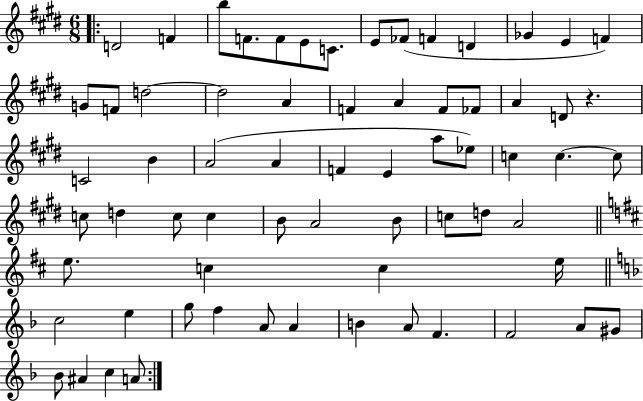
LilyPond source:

{
  \clef treble
  \numericTimeSignature
  \time 6/8
  \key e \major
  \repeat volta 2 { \bar ".|:" d'2 f'4 | b''8 f'8. f'8 e'8 c'8. | e'8 fes'8( f'4 d'4 | ges'4 e'4 f'4) | \break g'8 f'8 d''2~ | d''2 a'4 | f'4 a'4 f'8 fes'8 | a'4 d'8 r4. | \break c'2 b'4 | a'2( a'4 | f'4 e'4 a''8 ees''8) | c''4 c''4.~ c''8 | \break c''8 d''4 c''8 c''4 | b'8 a'2 b'8 | c''8 d''8 a'2 | \bar "||" \break \key d \major e''8. c''4 c''4 e''16 | \bar "||" \break \key f \major c''2 e''4 | g''8 f''4 a'8 a'4 | b'4 a'8 f'4. | f'2 a'8 gis'8 | \break bes'8 ais'4 c''4 a'8 | }
}